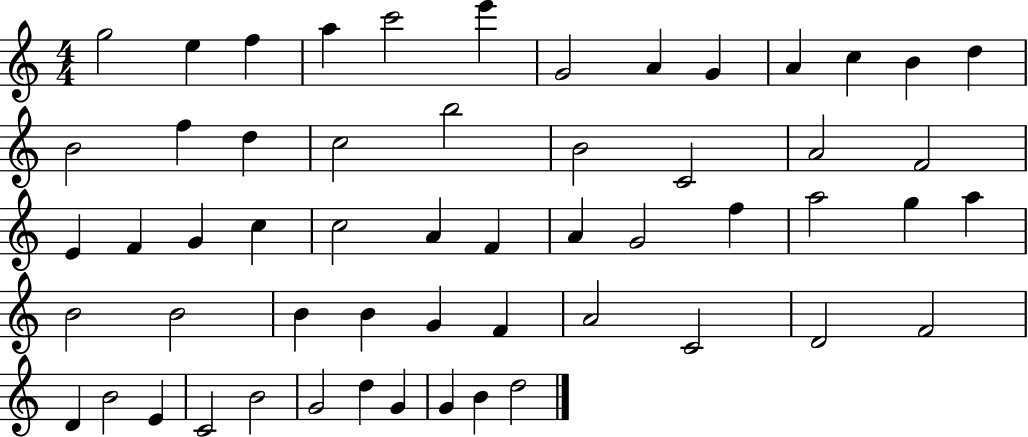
G5/h E5/q F5/q A5/q C6/h E6/q G4/h A4/q G4/q A4/q C5/q B4/q D5/q B4/h F5/q D5/q C5/h B5/h B4/h C4/h A4/h F4/h E4/q F4/q G4/q C5/q C5/h A4/q F4/q A4/q G4/h F5/q A5/h G5/q A5/q B4/h B4/h B4/q B4/q G4/q F4/q A4/h C4/h D4/h F4/h D4/q B4/h E4/q C4/h B4/h G4/h D5/q G4/q G4/q B4/q D5/h